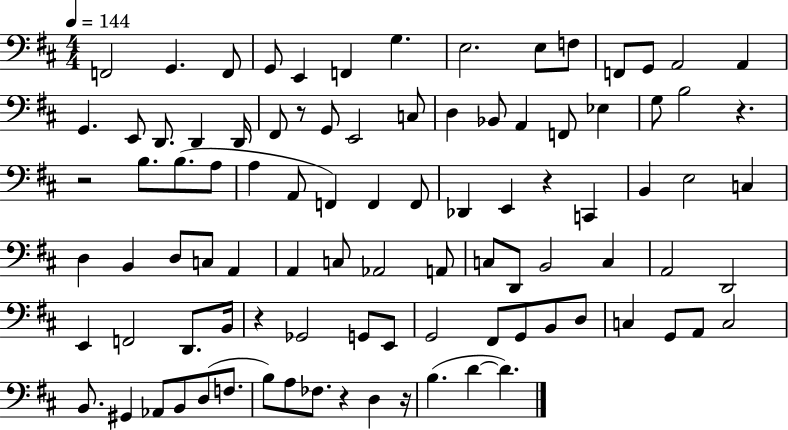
X:1
T:
M:4/4
L:1/8
Q:1/4=144
K:D clef=bass
=F,,4 G,,3 =F,, | G,, E,,2 =F,,2 G,3 | E,6 E, =F, | =F,, G,, A,,4 A,,2 |
G,,3 E,, D,,3/2 D,,2 D,,/2 | F,, z G,, E,,4 =C, | D,2 _B,, A,,2 =F,, _E,2 | G, B,4 z3 |
z4 B,3/2 (B,3/2 A, | A,2 A,, =F,,2) =F,,2 =F,, | _D,,2 E,,2 z2 =C,,2 | B,,2 E,4 =C,2 |
D,2 B,,2 D, =C, A,,2 | A,,2 =C, _A,,4 =A,, | =C, D,, B,,4 =C,2 | A,,4 D,,4 |
E,,2 =F,,4 D,,3/2 B,,/2 | z2 _G,,4 =G,, E,, | G,,4 F,, G,, B,, D, | =C,2 G,, A,, =C,4 |
B,,3/2 ^G,,2 _A,, B,, (D, =F,3/2 | B,) A, _F,3/2 z2 D,2 z/2 | (B,3 D2- D3) |]